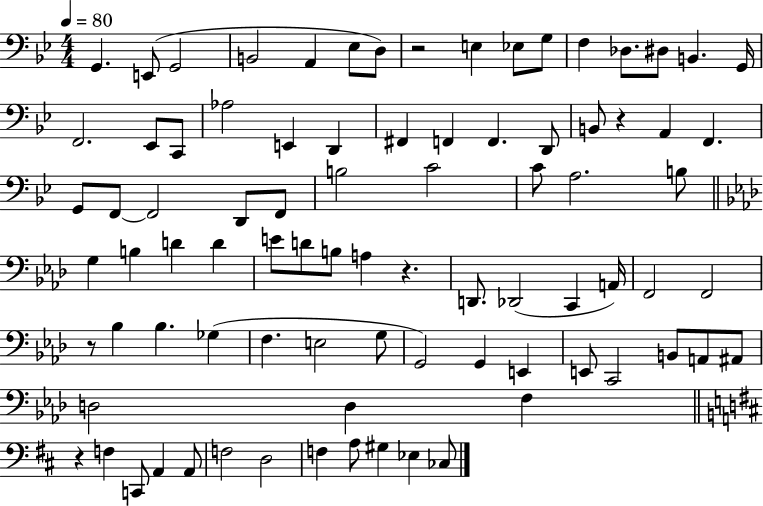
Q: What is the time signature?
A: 4/4